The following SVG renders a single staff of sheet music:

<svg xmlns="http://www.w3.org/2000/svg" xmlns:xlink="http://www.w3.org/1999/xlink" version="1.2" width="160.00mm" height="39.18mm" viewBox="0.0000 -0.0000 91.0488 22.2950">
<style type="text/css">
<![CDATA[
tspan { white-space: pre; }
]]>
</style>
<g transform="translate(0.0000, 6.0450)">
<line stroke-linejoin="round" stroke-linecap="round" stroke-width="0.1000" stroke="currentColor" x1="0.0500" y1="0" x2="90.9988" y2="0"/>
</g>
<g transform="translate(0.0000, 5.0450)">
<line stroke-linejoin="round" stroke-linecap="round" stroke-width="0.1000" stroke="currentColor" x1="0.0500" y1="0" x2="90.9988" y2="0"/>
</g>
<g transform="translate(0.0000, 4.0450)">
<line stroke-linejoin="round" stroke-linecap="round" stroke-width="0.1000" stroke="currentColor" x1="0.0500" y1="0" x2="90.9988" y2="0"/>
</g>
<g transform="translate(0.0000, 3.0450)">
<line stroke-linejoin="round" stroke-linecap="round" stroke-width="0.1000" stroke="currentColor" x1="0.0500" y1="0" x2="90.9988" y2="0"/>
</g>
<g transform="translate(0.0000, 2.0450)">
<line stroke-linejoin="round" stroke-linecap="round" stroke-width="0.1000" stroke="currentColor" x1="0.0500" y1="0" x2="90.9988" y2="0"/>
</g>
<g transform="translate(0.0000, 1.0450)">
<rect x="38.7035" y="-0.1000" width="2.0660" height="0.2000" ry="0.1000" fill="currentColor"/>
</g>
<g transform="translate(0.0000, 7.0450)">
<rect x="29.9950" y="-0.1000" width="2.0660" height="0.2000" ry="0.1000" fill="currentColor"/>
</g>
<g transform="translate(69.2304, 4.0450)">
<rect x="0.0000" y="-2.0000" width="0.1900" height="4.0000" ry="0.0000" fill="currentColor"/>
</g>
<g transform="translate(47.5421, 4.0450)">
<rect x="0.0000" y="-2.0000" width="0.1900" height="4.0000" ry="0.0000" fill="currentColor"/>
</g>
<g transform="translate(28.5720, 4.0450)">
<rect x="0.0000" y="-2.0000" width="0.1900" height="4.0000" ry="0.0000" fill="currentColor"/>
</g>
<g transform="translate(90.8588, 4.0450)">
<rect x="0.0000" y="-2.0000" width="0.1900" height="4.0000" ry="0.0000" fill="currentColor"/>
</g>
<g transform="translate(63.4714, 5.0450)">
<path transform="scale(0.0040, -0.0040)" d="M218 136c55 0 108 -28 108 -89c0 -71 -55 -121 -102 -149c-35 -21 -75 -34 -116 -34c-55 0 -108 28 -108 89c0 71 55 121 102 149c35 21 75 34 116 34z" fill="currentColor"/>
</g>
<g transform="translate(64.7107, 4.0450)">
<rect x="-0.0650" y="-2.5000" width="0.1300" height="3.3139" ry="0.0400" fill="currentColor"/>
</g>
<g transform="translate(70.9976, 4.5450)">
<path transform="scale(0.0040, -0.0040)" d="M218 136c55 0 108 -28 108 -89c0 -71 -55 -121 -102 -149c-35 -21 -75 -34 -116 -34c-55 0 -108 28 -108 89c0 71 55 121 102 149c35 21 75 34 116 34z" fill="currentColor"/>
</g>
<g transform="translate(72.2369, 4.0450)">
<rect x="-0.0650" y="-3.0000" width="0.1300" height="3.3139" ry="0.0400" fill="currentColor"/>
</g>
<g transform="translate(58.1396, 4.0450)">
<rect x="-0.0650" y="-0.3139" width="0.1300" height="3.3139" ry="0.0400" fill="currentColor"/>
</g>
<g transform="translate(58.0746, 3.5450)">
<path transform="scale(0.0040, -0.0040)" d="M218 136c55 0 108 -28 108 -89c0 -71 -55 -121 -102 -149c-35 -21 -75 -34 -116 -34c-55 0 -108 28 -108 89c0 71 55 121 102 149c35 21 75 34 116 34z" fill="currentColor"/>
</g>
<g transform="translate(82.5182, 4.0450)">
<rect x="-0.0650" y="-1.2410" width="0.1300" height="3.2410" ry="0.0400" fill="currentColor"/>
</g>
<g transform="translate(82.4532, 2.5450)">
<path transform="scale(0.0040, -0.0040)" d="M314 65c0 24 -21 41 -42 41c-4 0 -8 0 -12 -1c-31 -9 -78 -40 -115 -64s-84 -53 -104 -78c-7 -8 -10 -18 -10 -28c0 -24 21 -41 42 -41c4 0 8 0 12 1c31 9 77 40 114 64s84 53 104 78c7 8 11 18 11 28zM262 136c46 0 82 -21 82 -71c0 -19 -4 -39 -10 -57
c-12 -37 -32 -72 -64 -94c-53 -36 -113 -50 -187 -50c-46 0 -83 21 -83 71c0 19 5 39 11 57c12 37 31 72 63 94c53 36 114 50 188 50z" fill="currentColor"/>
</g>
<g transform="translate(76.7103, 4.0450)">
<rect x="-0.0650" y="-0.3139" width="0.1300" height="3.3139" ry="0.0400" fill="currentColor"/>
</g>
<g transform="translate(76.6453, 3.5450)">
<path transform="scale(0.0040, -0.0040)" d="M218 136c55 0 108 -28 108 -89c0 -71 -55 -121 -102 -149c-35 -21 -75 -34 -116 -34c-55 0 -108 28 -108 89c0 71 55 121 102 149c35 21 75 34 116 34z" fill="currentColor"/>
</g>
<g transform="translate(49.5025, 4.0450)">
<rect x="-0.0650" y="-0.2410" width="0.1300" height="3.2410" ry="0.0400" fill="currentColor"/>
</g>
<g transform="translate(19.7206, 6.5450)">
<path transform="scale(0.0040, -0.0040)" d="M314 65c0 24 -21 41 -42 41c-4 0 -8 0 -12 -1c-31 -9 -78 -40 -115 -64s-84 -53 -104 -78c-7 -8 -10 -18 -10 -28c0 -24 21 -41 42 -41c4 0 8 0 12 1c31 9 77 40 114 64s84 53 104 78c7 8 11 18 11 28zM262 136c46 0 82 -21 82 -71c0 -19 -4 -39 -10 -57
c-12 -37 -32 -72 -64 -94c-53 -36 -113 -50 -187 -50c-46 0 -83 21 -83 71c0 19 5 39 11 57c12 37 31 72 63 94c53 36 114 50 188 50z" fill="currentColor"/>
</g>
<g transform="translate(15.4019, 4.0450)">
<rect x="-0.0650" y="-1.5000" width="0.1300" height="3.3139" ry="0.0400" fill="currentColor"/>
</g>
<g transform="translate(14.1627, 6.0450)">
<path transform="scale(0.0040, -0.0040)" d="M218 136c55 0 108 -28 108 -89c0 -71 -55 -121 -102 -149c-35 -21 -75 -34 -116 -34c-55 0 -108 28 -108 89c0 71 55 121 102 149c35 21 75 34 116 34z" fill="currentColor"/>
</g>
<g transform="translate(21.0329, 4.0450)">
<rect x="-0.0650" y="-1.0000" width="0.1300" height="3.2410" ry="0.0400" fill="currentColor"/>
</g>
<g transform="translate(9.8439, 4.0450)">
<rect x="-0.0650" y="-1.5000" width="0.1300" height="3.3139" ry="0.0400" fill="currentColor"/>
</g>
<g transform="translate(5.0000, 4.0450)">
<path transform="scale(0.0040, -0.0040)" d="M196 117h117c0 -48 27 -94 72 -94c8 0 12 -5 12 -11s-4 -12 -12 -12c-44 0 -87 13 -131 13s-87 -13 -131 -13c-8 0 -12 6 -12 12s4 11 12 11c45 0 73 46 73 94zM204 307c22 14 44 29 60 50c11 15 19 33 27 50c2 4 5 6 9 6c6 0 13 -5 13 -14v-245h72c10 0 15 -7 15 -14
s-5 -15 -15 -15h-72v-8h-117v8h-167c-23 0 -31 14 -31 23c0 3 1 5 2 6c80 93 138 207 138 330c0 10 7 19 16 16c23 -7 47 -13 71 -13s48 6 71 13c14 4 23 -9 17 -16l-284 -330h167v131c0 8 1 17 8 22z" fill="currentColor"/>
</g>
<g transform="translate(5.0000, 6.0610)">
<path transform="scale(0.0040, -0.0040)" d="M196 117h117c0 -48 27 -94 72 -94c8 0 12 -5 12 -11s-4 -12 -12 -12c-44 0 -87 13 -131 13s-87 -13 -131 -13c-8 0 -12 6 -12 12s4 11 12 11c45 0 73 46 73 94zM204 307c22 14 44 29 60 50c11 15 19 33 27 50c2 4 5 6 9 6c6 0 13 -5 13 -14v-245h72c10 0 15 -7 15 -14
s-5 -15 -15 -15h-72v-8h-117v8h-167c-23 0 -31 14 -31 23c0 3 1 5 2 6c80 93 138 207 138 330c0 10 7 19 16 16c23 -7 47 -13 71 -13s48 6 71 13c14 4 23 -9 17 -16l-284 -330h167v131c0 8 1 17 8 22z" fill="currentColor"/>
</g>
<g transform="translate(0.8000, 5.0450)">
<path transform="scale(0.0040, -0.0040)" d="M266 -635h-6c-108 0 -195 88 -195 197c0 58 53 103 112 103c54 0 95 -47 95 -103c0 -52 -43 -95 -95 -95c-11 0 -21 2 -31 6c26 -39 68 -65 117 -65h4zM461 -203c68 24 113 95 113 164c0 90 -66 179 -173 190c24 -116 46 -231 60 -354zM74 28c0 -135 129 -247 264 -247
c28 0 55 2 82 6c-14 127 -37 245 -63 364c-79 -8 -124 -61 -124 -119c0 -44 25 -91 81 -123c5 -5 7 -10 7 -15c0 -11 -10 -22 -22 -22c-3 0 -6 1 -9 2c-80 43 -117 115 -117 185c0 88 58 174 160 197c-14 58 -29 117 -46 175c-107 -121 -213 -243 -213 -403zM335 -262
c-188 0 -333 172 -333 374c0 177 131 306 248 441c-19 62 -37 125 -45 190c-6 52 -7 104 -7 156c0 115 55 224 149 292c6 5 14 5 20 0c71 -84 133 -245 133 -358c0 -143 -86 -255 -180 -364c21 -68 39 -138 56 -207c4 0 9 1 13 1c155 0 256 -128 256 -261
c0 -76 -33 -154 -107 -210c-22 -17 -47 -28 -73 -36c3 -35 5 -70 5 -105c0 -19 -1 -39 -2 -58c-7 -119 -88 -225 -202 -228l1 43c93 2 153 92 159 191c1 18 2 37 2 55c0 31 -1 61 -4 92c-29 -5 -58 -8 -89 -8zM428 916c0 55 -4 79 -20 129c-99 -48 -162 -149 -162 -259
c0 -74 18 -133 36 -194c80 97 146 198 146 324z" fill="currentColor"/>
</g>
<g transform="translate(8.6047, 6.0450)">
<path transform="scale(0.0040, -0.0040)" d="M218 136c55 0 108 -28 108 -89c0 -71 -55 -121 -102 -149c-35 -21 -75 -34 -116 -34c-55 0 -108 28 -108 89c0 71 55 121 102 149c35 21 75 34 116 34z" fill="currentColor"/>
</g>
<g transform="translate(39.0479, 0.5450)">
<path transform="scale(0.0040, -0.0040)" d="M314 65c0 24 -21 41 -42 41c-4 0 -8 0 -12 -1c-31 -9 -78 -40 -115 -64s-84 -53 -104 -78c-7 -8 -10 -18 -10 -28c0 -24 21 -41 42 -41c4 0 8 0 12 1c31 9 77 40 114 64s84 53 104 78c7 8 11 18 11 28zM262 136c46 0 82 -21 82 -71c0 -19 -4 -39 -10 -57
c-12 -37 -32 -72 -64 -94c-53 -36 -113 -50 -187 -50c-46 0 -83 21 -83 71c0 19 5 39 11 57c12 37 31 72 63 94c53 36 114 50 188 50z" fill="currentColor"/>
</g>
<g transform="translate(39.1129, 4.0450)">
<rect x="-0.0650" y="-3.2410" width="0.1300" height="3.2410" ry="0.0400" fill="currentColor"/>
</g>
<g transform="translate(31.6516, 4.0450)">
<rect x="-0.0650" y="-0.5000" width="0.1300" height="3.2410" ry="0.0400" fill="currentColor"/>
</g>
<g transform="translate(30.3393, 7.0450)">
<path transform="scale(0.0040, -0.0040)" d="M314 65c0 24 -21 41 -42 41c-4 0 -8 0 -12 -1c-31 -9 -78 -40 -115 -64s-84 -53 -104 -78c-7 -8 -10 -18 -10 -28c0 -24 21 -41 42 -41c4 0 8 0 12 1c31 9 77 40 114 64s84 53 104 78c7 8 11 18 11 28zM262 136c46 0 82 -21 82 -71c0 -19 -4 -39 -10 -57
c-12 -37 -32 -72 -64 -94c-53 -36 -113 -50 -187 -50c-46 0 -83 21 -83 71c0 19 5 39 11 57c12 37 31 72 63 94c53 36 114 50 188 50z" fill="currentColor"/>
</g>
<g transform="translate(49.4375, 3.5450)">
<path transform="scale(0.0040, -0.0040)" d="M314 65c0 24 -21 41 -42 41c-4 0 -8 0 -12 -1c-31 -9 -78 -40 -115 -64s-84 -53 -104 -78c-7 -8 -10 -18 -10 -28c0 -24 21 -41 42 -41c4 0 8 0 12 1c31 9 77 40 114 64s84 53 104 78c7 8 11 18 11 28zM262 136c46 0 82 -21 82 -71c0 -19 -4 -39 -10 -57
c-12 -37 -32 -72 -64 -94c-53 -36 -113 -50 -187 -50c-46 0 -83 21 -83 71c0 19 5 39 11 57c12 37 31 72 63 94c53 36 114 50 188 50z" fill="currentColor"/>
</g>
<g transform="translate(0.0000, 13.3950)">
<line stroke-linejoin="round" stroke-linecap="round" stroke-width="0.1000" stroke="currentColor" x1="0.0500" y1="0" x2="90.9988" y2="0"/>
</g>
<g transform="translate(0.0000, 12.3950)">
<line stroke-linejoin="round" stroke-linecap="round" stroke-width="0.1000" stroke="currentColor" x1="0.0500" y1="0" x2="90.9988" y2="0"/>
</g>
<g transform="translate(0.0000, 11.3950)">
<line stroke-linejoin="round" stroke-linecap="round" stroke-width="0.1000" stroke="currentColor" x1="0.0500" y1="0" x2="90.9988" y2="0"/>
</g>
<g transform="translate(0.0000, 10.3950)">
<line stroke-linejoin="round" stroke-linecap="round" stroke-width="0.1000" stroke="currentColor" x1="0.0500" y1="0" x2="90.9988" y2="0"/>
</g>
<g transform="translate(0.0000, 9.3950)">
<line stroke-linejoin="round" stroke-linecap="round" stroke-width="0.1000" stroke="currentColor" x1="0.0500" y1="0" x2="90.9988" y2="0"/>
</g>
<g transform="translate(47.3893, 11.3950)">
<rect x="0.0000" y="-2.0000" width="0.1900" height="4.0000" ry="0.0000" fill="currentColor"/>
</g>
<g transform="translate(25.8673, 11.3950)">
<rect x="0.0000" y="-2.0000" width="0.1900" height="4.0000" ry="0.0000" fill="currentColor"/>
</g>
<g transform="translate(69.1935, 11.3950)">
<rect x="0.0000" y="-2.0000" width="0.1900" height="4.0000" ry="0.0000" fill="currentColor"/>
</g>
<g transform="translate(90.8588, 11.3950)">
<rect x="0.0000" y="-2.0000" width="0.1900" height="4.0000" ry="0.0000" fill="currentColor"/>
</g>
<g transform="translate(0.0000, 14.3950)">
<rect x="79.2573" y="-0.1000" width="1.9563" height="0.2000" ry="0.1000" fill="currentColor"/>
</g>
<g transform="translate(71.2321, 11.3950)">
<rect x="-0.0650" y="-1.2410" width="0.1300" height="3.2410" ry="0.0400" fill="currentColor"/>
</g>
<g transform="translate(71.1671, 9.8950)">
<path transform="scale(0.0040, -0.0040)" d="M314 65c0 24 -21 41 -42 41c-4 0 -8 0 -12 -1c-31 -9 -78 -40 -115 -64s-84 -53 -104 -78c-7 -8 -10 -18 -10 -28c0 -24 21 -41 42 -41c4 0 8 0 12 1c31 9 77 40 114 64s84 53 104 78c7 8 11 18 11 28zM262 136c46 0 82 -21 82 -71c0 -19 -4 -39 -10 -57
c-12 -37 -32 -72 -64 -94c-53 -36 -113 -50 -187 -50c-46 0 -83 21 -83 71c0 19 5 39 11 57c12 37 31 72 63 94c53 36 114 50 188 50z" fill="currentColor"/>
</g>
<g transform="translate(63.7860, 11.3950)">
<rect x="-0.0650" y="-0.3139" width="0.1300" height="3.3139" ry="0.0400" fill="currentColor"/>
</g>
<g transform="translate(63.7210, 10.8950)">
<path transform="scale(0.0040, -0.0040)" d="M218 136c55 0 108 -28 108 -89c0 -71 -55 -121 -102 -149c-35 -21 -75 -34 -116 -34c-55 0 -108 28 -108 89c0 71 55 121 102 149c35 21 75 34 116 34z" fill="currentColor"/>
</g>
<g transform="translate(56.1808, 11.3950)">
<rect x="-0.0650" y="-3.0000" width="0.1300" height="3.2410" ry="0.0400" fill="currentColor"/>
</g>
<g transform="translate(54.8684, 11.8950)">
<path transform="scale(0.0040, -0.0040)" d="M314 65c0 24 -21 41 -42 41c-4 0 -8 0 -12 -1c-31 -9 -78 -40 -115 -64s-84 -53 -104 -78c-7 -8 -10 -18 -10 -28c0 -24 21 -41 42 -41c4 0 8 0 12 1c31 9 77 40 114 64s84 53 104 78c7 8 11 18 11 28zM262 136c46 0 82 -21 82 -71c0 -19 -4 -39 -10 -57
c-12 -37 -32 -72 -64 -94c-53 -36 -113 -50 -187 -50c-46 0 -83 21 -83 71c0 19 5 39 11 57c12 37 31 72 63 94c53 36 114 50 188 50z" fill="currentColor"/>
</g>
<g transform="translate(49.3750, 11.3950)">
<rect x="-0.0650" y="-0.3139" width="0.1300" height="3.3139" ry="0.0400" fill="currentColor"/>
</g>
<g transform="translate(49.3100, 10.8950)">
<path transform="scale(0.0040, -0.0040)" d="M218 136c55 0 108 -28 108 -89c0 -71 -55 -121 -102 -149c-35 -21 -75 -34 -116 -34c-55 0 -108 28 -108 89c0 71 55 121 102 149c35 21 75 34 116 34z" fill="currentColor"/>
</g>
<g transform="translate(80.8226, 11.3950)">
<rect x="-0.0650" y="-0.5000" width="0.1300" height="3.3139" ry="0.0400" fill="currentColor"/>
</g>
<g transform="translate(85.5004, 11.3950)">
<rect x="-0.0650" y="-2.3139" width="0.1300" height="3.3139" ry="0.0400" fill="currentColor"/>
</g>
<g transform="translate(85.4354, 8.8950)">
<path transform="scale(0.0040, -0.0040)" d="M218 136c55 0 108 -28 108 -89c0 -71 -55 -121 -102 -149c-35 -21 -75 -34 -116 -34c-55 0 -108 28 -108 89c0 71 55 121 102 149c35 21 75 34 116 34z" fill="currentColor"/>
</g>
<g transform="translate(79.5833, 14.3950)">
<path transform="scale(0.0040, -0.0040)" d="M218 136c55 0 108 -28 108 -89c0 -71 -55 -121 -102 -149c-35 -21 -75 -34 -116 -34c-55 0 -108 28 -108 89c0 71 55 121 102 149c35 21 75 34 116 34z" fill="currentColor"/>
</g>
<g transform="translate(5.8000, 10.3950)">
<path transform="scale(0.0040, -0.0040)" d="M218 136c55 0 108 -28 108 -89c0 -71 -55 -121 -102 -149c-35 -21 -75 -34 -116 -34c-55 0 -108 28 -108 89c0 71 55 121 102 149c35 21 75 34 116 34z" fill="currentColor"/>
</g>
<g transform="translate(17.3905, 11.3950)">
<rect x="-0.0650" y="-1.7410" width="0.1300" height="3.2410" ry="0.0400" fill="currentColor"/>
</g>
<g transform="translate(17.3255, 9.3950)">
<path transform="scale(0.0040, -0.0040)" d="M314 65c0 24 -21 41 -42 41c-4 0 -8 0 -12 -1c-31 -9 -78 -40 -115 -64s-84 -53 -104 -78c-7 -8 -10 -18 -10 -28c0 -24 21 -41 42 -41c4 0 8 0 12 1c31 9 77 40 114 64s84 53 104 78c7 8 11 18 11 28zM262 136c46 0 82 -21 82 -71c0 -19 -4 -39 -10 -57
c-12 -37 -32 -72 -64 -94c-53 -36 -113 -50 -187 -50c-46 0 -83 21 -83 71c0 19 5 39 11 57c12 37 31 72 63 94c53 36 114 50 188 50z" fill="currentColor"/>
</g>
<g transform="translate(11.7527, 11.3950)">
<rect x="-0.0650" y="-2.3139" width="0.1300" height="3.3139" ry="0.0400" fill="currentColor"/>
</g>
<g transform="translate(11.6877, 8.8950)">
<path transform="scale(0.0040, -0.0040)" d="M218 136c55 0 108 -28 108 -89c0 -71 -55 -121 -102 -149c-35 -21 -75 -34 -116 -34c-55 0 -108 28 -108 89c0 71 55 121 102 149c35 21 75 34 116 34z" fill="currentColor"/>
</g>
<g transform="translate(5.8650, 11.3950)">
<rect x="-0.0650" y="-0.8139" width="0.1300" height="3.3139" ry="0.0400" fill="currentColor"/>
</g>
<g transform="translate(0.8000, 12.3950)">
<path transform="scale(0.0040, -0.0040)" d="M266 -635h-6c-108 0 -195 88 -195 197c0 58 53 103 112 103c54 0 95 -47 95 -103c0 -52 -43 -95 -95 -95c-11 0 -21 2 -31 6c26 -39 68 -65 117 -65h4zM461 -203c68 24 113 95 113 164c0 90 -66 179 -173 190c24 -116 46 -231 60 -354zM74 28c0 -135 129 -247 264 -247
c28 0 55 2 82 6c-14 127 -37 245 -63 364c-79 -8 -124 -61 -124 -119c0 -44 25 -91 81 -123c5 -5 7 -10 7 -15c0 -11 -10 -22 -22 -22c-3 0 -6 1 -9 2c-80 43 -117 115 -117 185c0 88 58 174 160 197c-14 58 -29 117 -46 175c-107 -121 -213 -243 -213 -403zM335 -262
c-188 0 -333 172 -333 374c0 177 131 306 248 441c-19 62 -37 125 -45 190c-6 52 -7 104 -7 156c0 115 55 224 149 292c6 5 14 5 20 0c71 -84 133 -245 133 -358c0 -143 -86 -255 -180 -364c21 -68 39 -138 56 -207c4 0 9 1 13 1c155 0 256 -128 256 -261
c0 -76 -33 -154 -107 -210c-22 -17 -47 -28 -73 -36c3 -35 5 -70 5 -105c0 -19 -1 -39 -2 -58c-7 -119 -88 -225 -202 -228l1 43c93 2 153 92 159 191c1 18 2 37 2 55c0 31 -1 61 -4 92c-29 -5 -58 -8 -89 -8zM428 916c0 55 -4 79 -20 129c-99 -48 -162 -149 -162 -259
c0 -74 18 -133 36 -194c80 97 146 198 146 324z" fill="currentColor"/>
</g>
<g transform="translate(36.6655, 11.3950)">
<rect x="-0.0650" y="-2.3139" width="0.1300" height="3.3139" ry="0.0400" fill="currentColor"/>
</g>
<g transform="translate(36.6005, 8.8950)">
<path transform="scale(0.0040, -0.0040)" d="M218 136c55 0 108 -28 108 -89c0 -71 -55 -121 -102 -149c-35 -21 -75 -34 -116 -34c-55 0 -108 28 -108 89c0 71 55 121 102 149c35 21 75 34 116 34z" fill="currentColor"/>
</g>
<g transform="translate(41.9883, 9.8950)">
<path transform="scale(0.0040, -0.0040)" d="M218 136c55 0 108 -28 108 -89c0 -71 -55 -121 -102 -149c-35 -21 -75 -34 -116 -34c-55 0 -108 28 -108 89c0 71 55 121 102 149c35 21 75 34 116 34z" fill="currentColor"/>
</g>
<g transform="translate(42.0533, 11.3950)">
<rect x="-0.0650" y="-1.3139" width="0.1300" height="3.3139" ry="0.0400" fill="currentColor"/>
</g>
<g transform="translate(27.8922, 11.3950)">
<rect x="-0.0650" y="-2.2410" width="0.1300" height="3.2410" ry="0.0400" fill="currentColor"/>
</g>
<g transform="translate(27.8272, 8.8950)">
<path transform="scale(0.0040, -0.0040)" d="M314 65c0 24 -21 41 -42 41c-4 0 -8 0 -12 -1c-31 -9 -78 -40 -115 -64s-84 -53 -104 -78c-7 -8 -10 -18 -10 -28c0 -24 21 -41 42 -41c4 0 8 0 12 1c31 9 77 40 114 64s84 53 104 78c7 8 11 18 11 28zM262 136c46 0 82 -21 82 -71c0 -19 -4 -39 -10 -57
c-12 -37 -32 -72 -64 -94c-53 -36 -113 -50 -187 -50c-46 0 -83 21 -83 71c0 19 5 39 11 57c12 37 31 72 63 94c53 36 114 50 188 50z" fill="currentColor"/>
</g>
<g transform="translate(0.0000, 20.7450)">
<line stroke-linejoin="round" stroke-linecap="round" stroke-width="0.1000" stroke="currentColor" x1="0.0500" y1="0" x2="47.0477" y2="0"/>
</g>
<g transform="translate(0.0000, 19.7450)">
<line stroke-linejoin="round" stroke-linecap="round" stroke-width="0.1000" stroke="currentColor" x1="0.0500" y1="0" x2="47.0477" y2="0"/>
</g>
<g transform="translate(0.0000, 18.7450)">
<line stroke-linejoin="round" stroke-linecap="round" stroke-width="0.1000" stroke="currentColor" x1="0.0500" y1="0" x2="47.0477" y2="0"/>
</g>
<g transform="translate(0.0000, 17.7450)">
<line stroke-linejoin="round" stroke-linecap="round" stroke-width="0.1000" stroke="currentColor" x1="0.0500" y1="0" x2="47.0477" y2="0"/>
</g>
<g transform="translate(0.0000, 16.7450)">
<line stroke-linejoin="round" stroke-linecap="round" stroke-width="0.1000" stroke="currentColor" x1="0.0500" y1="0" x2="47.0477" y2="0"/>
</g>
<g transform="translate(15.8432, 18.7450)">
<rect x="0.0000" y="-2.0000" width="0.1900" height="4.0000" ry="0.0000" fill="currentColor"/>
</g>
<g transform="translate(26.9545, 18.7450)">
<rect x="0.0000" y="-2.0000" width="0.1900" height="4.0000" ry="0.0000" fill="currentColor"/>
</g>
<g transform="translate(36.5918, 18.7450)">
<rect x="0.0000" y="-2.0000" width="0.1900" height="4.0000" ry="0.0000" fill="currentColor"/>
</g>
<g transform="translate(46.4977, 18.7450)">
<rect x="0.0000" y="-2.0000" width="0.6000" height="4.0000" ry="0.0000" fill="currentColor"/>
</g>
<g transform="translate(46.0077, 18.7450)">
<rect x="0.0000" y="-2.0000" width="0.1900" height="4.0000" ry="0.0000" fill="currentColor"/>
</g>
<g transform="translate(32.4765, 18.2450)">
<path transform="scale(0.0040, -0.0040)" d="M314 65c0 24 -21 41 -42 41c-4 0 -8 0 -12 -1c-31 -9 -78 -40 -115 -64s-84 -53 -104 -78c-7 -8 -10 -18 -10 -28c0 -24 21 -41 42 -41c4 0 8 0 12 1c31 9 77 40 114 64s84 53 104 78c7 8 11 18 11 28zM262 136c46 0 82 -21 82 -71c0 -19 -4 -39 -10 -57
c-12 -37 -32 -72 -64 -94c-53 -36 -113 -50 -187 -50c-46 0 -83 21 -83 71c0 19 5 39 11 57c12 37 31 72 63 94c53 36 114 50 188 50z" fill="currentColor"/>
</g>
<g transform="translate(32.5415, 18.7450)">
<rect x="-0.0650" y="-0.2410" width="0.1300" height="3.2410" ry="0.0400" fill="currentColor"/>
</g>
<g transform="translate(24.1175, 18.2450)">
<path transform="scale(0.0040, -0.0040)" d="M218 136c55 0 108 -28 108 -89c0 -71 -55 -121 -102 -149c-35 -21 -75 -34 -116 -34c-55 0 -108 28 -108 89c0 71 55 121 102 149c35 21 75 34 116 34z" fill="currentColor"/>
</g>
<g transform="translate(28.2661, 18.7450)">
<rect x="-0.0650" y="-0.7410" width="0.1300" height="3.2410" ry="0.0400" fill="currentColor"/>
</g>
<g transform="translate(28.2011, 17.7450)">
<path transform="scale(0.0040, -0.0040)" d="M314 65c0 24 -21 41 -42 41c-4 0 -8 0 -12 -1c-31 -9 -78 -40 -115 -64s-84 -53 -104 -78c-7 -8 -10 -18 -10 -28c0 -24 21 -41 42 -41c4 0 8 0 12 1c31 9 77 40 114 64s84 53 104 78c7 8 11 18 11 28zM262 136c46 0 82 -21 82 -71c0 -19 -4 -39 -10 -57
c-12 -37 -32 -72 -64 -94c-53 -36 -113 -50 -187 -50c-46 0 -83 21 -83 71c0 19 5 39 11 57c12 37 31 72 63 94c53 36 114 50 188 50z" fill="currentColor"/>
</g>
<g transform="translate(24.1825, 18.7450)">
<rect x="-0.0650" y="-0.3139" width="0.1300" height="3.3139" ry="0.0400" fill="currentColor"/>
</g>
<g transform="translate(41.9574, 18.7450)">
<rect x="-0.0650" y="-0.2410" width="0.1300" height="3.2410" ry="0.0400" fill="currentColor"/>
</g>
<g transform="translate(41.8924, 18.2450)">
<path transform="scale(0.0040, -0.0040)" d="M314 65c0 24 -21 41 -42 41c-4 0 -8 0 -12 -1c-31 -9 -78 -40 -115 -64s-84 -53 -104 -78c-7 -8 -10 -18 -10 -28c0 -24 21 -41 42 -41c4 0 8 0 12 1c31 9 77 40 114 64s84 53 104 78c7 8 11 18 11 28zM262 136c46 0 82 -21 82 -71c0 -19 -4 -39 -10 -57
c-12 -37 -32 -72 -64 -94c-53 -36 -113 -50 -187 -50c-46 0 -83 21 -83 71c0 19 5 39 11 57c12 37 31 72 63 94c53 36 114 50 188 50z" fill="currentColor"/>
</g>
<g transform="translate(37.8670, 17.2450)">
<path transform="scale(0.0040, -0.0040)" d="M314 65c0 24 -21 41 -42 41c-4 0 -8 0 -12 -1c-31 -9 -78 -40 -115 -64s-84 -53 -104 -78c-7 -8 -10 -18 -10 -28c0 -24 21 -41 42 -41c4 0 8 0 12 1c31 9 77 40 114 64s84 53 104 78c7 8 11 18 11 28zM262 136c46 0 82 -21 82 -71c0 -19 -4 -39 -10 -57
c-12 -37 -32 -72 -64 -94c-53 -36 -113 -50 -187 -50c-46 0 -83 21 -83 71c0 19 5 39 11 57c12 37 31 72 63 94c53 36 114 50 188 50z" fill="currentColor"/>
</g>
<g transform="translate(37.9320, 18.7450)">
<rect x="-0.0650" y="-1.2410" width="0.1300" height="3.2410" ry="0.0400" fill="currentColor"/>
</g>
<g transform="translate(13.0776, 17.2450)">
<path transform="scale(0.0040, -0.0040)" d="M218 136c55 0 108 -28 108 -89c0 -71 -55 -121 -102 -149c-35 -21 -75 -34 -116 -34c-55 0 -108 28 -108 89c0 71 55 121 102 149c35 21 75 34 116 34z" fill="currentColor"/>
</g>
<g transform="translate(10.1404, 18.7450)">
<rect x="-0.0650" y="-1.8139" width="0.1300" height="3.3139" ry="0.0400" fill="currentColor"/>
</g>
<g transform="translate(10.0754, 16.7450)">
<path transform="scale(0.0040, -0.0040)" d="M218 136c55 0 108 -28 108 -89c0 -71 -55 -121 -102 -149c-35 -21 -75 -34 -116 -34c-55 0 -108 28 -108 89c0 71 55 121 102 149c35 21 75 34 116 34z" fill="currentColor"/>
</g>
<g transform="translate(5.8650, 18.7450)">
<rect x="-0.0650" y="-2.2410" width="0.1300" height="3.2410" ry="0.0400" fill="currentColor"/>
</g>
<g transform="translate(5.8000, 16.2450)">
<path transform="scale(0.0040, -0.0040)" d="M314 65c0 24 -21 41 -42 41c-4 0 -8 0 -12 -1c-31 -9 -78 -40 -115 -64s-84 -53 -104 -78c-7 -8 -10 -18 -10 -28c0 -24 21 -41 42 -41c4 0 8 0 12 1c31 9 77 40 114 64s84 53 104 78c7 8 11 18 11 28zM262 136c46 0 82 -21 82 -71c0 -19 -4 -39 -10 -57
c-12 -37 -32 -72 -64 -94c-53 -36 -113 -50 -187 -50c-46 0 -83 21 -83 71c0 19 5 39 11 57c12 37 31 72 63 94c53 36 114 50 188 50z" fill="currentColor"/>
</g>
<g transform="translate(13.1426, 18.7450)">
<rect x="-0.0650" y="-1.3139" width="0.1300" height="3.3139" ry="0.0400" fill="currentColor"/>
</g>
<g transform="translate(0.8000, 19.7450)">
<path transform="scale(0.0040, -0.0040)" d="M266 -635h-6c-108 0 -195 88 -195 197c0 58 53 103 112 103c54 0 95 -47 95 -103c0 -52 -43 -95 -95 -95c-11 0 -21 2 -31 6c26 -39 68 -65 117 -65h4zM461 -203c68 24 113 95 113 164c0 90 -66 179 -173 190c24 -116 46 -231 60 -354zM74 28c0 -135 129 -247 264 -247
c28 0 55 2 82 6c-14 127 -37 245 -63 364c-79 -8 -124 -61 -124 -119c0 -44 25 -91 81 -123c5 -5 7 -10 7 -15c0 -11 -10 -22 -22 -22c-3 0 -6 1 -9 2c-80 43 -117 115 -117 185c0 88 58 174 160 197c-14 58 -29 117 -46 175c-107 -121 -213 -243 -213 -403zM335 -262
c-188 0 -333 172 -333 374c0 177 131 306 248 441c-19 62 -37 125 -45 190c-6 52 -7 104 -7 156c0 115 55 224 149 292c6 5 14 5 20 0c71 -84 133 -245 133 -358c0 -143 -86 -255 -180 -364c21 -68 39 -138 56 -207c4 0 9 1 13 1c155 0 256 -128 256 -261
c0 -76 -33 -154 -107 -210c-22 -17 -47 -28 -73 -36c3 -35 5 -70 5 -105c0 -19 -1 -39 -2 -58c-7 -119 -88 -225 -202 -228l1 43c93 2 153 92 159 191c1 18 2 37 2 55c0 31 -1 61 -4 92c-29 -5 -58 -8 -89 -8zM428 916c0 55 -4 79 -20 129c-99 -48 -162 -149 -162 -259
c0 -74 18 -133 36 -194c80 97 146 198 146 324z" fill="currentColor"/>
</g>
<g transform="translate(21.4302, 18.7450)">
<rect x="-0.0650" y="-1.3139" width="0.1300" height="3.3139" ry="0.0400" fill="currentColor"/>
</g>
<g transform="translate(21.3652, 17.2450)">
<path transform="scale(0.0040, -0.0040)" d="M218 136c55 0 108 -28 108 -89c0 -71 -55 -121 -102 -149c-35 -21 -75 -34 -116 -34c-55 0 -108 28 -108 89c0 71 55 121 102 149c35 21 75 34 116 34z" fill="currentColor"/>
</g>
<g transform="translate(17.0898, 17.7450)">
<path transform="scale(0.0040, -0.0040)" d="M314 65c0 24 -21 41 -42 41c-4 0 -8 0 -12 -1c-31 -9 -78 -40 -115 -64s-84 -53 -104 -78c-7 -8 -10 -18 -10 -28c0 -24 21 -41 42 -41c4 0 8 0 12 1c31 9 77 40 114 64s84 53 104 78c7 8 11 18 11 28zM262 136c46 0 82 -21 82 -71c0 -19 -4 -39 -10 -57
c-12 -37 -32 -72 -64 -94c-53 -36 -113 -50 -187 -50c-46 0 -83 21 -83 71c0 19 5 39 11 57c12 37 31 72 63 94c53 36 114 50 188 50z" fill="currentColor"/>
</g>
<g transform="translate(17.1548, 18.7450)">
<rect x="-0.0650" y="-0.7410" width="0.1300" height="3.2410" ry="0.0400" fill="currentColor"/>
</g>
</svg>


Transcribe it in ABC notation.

X:1
T:
M:4/4
L:1/8
K:C
E2 E2 D4 | C4 b4 | c4 c2 G2 | A2 c2 e4 |
d2 g2 f4 | g4 g2 e2 | c2 A4 c2 | e4 C2 g2 |
g4 f2 e2 | d4 e2 c2 | d4 c4 | e4 c4 |]